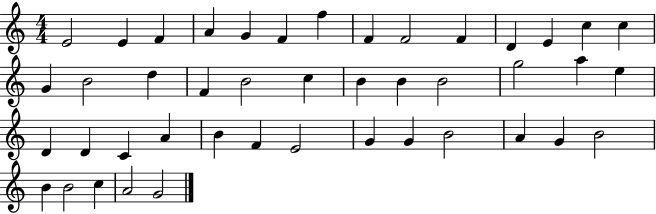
E4/h E4/q F4/q A4/q G4/q F4/q F5/q F4/q F4/h F4/q D4/q E4/q C5/q C5/q G4/q B4/h D5/q F4/q B4/h C5/q B4/q B4/q B4/h G5/h A5/q E5/q D4/q D4/q C4/q A4/q B4/q F4/q E4/h G4/q G4/q B4/h A4/q G4/q B4/h B4/q B4/h C5/q A4/h G4/h